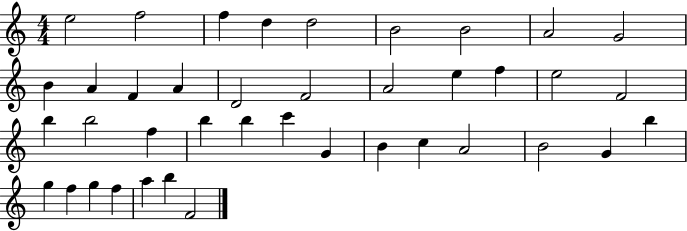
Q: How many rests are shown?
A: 0